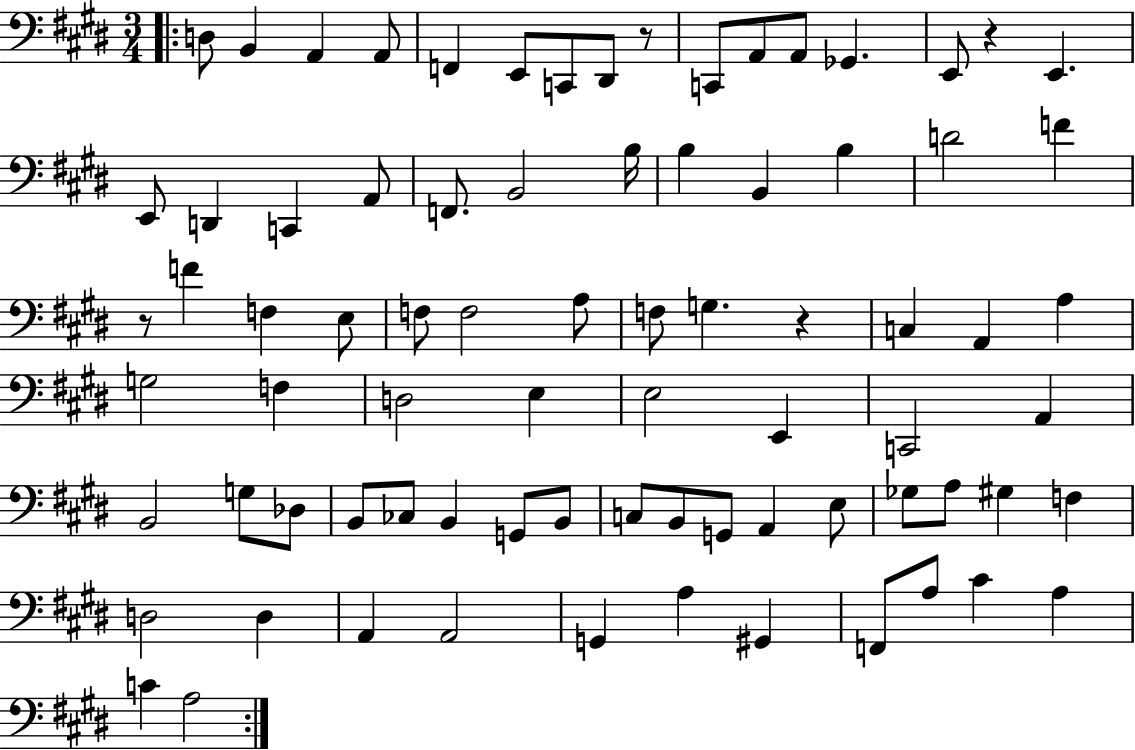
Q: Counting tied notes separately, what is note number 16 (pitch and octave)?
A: D2